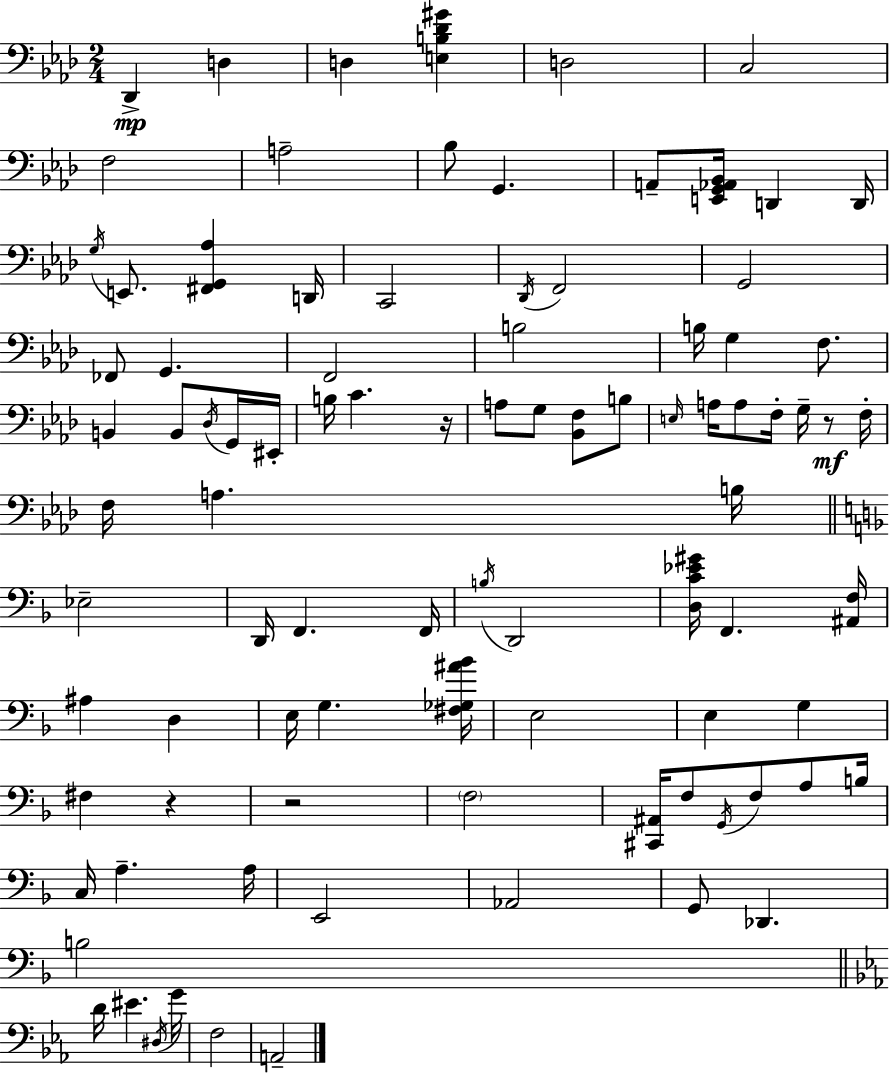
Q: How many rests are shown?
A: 4